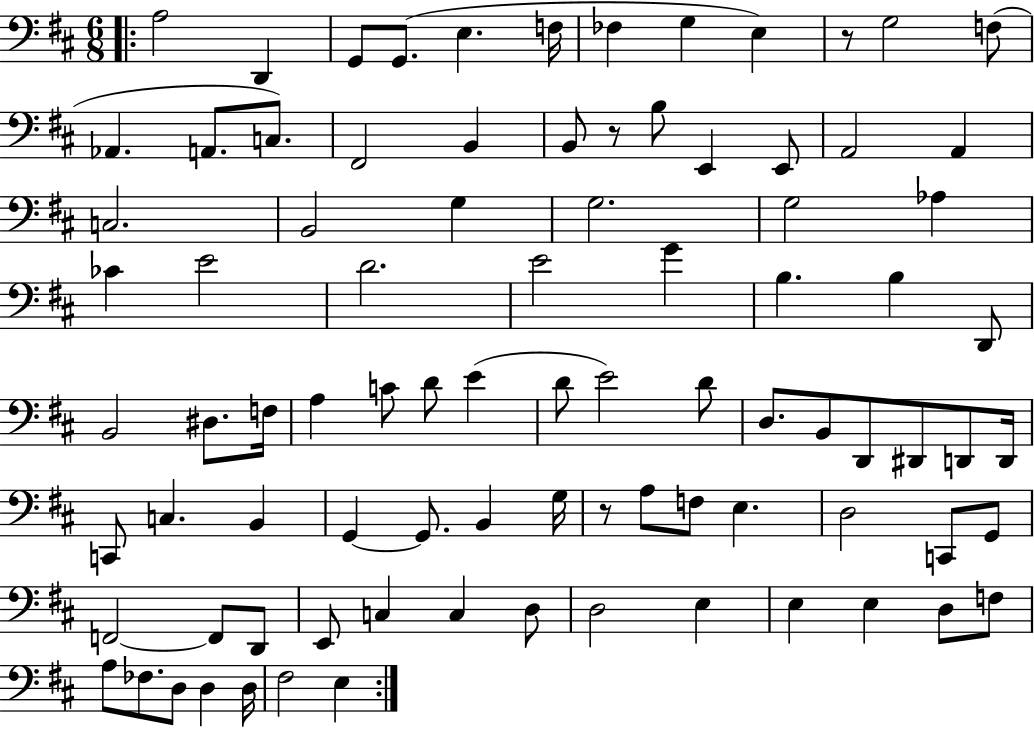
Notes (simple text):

A3/h D2/q G2/e G2/e. E3/q. F3/s Fb3/q G3/q E3/q R/e G3/h F3/e Ab2/q. A2/e. C3/e. F#2/h B2/q B2/e R/e B3/e E2/q E2/e A2/h A2/q C3/h. B2/h G3/q G3/h. G3/h Ab3/q Cb4/q E4/h D4/h. E4/h G4/q B3/q. B3/q D2/e B2/h D#3/e. F3/s A3/q C4/e D4/e E4/q D4/e E4/h D4/e D3/e. B2/e D2/e D#2/e D2/e D2/s C2/e C3/q. B2/q G2/q G2/e. B2/q G3/s R/e A3/e F3/e E3/q. D3/h C2/e G2/e F2/h F2/e D2/e E2/e C3/q C3/q D3/e D3/h E3/q E3/q E3/q D3/e F3/e A3/e Fb3/e. D3/e D3/q D3/s F#3/h E3/q